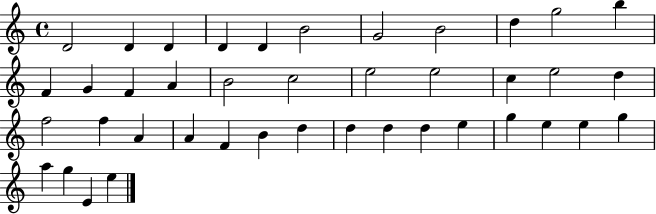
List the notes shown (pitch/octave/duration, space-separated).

D4/h D4/q D4/q D4/q D4/q B4/h G4/h B4/h D5/q G5/h B5/q F4/q G4/q F4/q A4/q B4/h C5/h E5/h E5/h C5/q E5/h D5/q F5/h F5/q A4/q A4/q F4/q B4/q D5/q D5/q D5/q D5/q E5/q G5/q E5/q E5/q G5/q A5/q G5/q E4/q E5/q